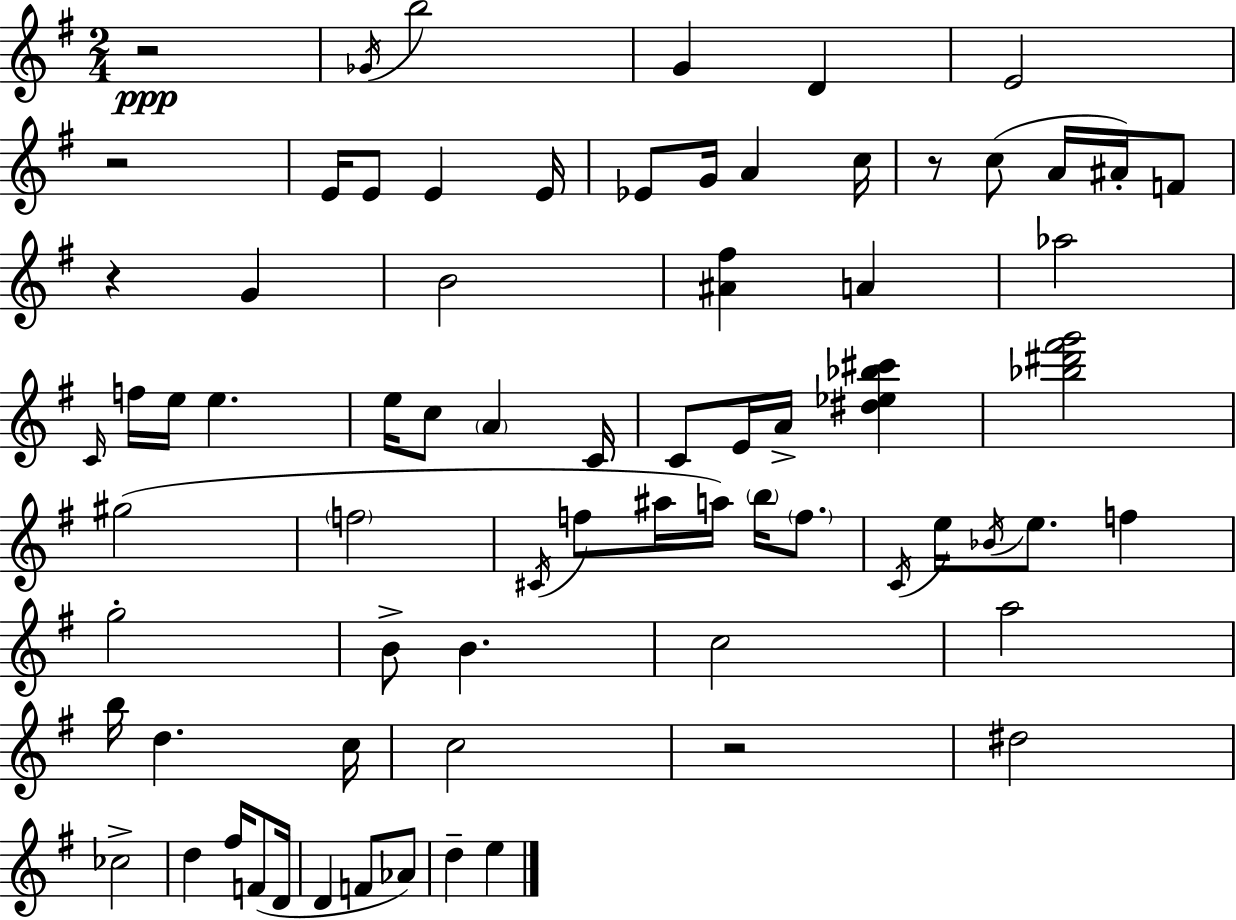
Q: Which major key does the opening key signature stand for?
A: G major